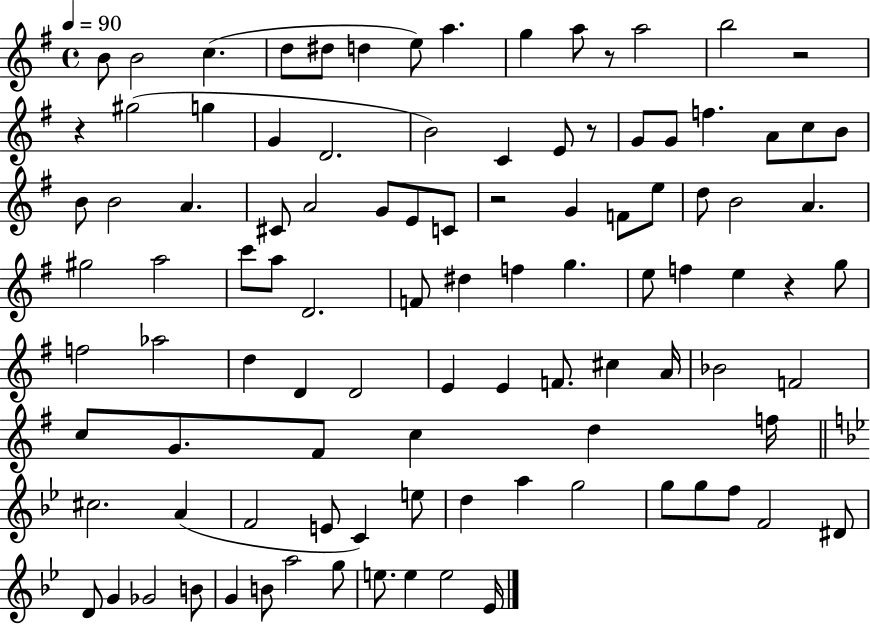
{
  \clef treble
  \time 4/4
  \defaultTimeSignature
  \key g \major
  \tempo 4 = 90
  b'8 b'2 c''4.( | d''8 dis''8 d''4 e''8) a''4. | g''4 a''8 r8 a''2 | b''2 r2 | \break r4 gis''2( g''4 | g'4 d'2. | b'2) c'4 e'8 r8 | g'8 g'8 f''4. a'8 c''8 b'8 | \break b'8 b'2 a'4. | cis'8 a'2 g'8 e'8 c'8 | r2 g'4 f'8 e''8 | d''8 b'2 a'4. | \break gis''2 a''2 | c'''8 a''8 d'2. | f'8 dis''4 f''4 g''4. | e''8 f''4 e''4 r4 g''8 | \break f''2 aes''2 | d''4 d'4 d'2 | e'4 e'4 f'8. cis''4 a'16 | bes'2 f'2 | \break c''8 g'8. fis'8 c''4 d''4 f''16 | \bar "||" \break \key bes \major cis''2. a'4( | f'2 e'8 c'4) e''8 | d''4 a''4 g''2 | g''8 g''8 f''8 f'2 dis'8 | \break d'8 g'4 ges'2 b'8 | g'4 b'8 a''2 g''8 | e''8. e''4 e''2 ees'16 | \bar "|."
}